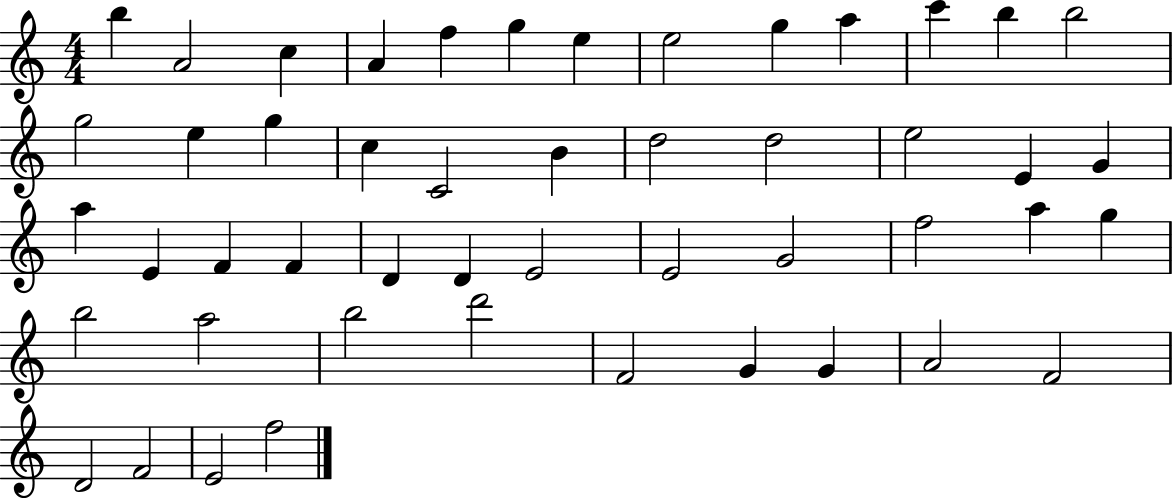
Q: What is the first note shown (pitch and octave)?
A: B5